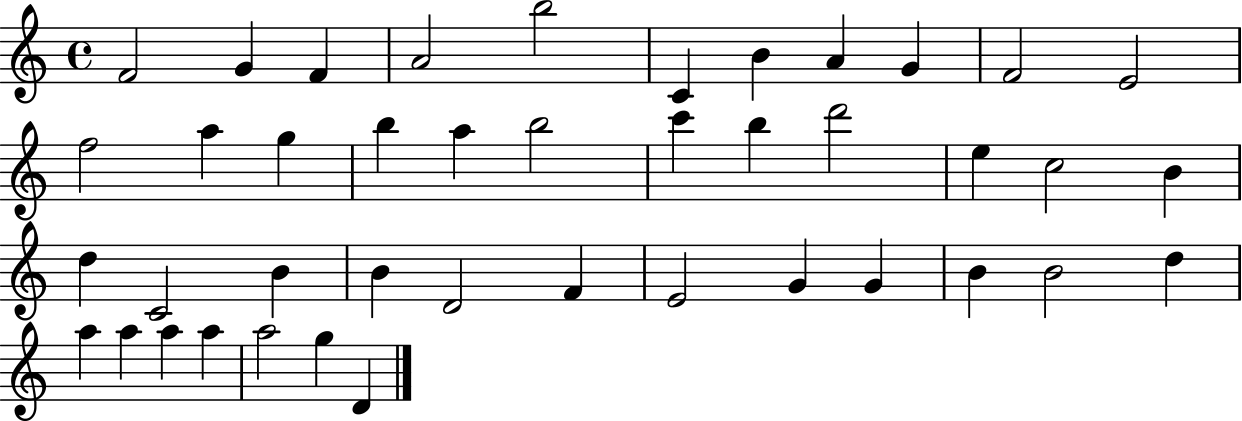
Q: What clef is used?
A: treble